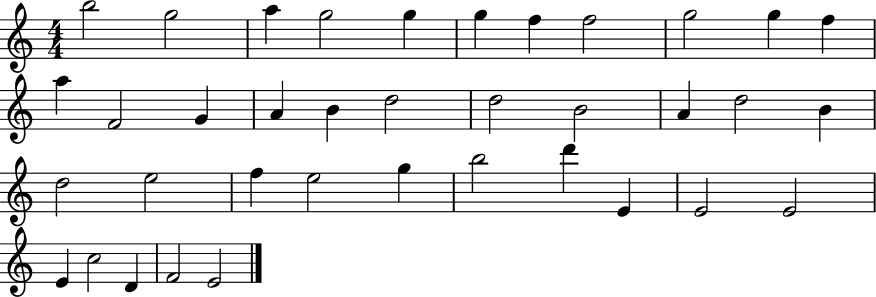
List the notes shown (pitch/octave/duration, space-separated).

B5/h G5/h A5/q G5/h G5/q G5/q F5/q F5/h G5/h G5/q F5/q A5/q F4/h G4/q A4/q B4/q D5/h D5/h B4/h A4/q D5/h B4/q D5/h E5/h F5/q E5/h G5/q B5/h D6/q E4/q E4/h E4/h E4/q C5/h D4/q F4/h E4/h